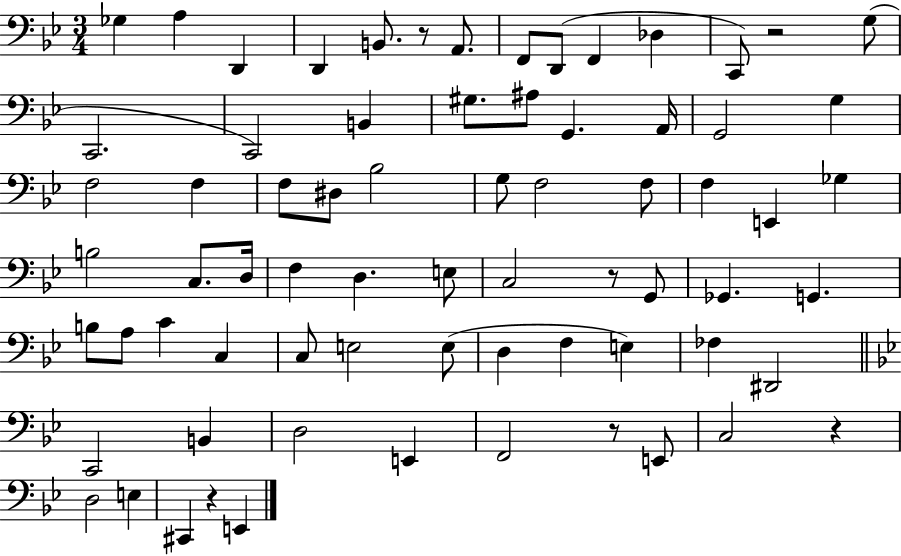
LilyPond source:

{
  \clef bass
  \numericTimeSignature
  \time 3/4
  \key bes \major
  ges4 a4 d,4 | d,4 b,8. r8 a,8. | f,8 d,8( f,4 des4 | c,8) r2 g8( | \break c,2. | c,2) b,4 | gis8. ais8 g,4. a,16 | g,2 g4 | \break f2 f4 | f8 dis8 bes2 | g8 f2 f8 | f4 e,4 ges4 | \break b2 c8. d16 | f4 d4. e8 | c2 r8 g,8 | ges,4. g,4. | \break b8 a8 c'4 c4 | c8 e2 e8( | d4 f4 e4) | fes4 dis,2 | \break \bar "||" \break \key bes \major c,2 b,4 | d2 e,4 | f,2 r8 e,8 | c2 r4 | \break d2 e4 | cis,4 r4 e,4 | \bar "|."
}